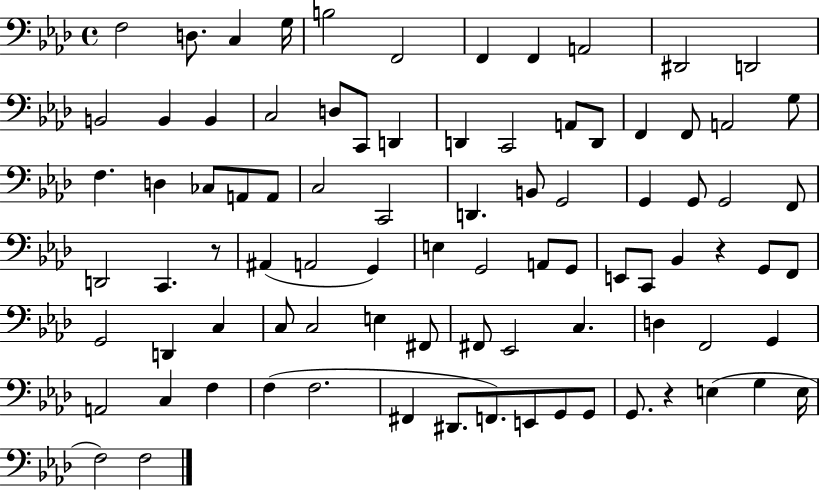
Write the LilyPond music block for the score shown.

{
  \clef bass
  \time 4/4
  \defaultTimeSignature
  \key aes \major
  f2 d8. c4 g16 | b2 f,2 | f,4 f,4 a,2 | dis,2 d,2 | \break b,2 b,4 b,4 | c2 d8 c,8 d,4 | d,4 c,2 a,8 d,8 | f,4 f,8 a,2 g8 | \break f4. d4 ces8 a,8 a,8 | c2 c,2 | d,4. b,8 g,2 | g,4 g,8 g,2 f,8 | \break d,2 c,4. r8 | ais,4( a,2 g,4) | e4 g,2 a,8 g,8 | e,8 c,8 bes,4 r4 g,8 f,8 | \break g,2 d,4 c4 | c8 c2 e4 fis,8 | fis,8 ees,2 c4. | d4 f,2 g,4 | \break a,2 c4 f4 | f4( f2. | fis,4 dis,8. f,8.) e,8 g,8 g,8 | g,8. r4 e4( g4 e16 | \break f2) f2 | \bar "|."
}